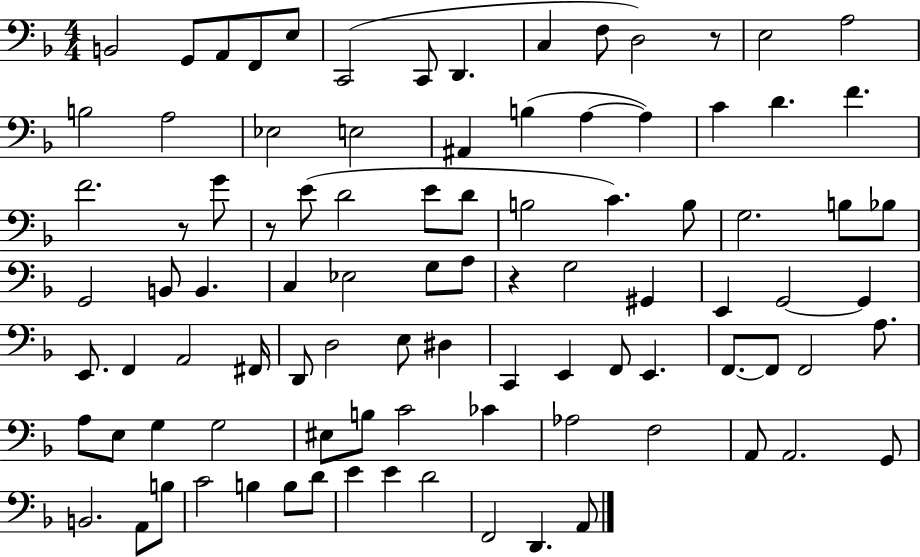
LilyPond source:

{
  \clef bass
  \numericTimeSignature
  \time 4/4
  \key f \major
  b,2 g,8 a,8 f,8 e8 | c,2( c,8 d,4. | c4 f8 d2) r8 | e2 a2 | \break b2 a2 | ees2 e2 | ais,4 b4( a4~ a4) | c'4 d'4. f'4. | \break f'2. r8 g'8 | r8 e'8( d'2 e'8 d'8 | b2 c'4.) b8 | g2. b8 bes8 | \break g,2 b,8 b,4. | c4 ees2 g8 a8 | r4 g2 gis,4 | e,4 g,2~ g,4 | \break e,8. f,4 a,2 fis,16 | d,8 d2 e8 dis4 | c,4 e,4 f,8 e,4. | f,8.~ f,8 f,2 a8. | \break a8 e8 g4 g2 | eis8 b8 c'2 ces'4 | aes2 f2 | a,8 a,2. g,8 | \break b,2. a,8 b8 | c'2 b4 b8 d'8 | e'4 e'4 d'2 | f,2 d,4. a,8 | \break \bar "|."
}